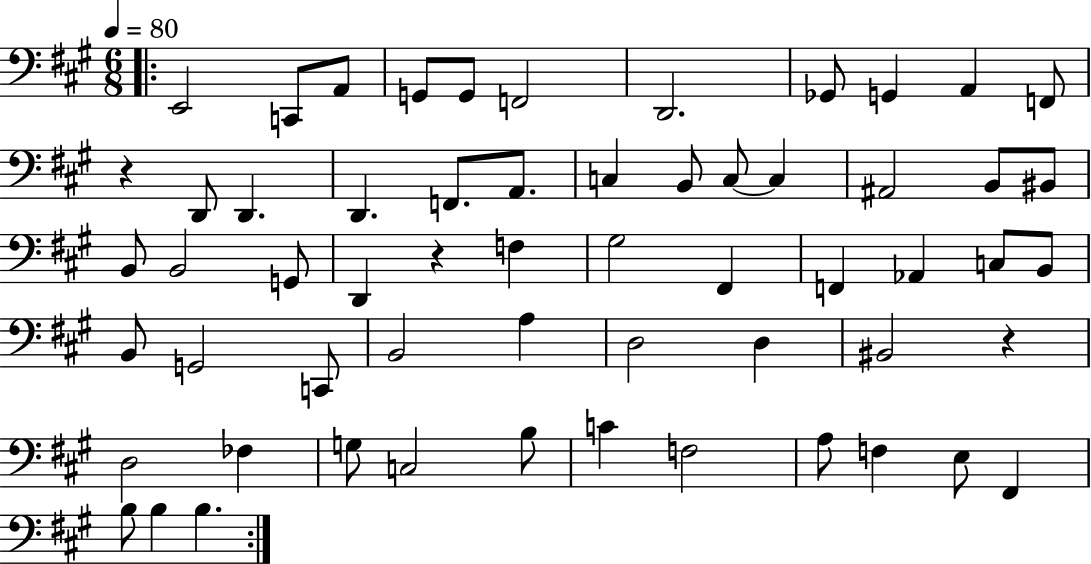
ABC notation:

X:1
T:
M:6/8
L:1/8
Q:1/4=80
K:A clef=bass
|: E,,4 =C,, A,, | =G,, =G,, =F,,4 | D,,6 | _G,, =G,,2 A,,2 =F,, |
z2 D,, D,,3 | D,,3 =F,,3/2 A,,3/2 | =C,2 B,, =C,- =C,2 | ^A,,4 B,, ^B,, |
B,, B,,4 =G,, | D,,2 z2 =F,2 | G,4 F,,2 | =F,,2 _A,,2 =C, B,, |
B,, =G,,4 =C,, | B,,4 A,2 | D,4 D,2 | ^B,,4 z2 |
D,4 _F,2 | =G, =C,4 B, | =C2 =F,4 | A, =F,2 E, ^F,,2 |
B, B,2 B,3 :|